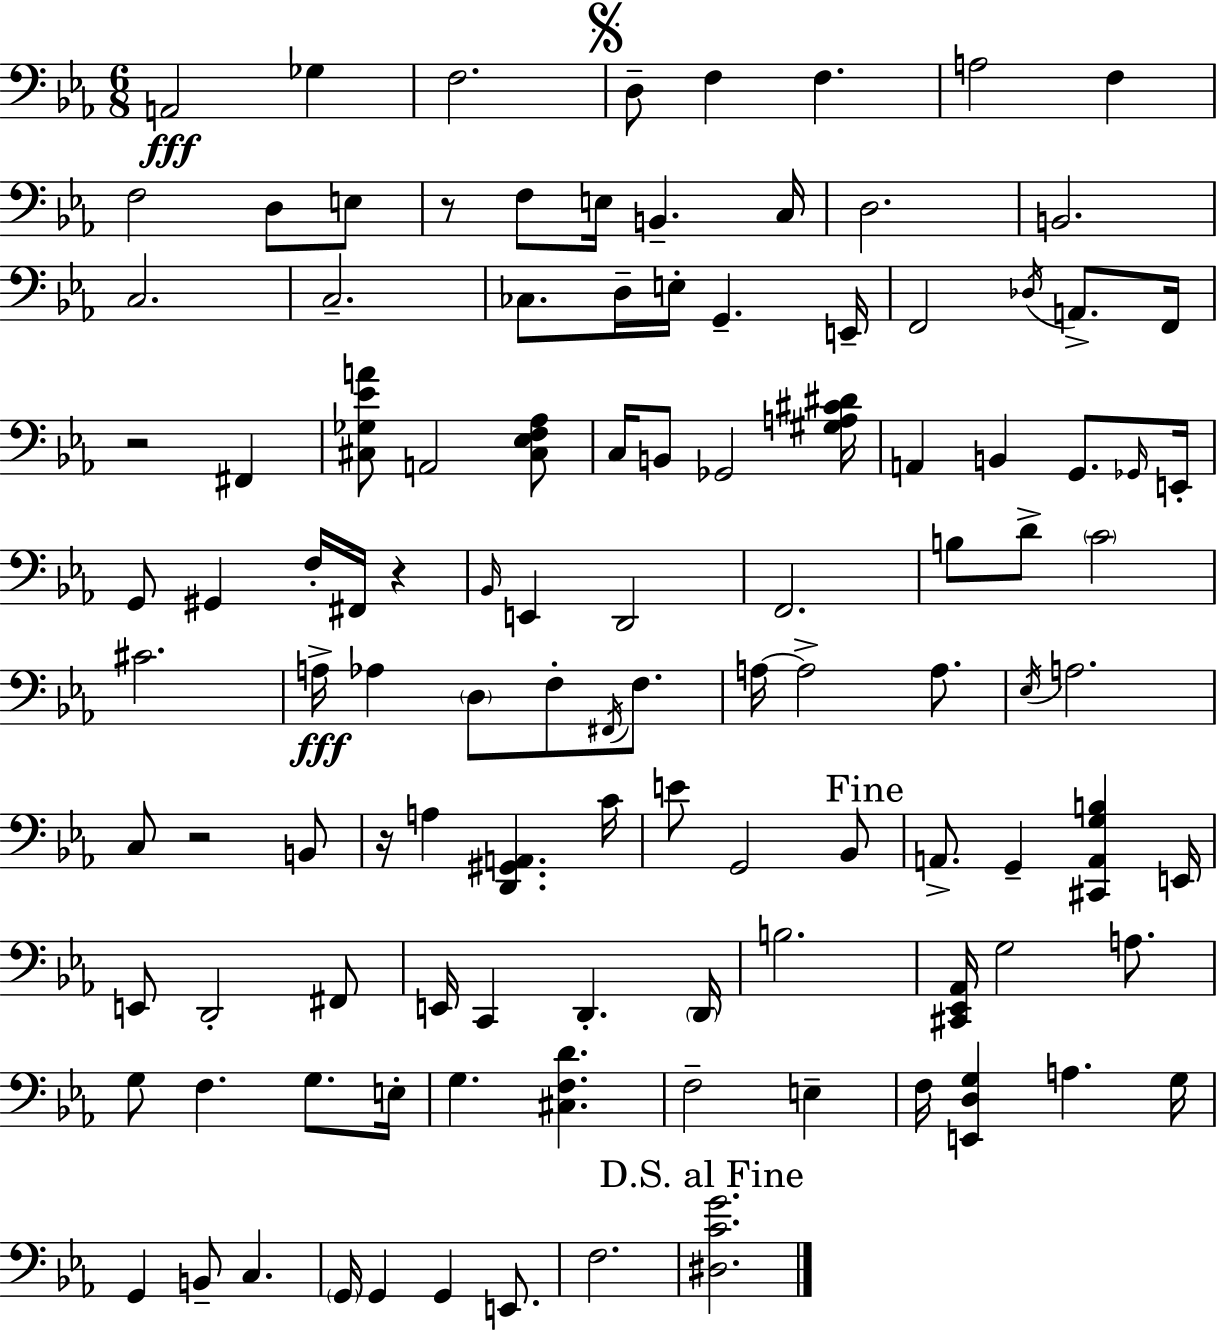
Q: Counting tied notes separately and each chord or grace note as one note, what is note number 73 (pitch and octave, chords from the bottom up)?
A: A2